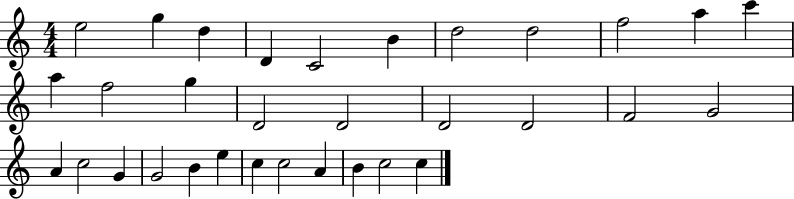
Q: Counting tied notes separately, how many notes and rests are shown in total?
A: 32